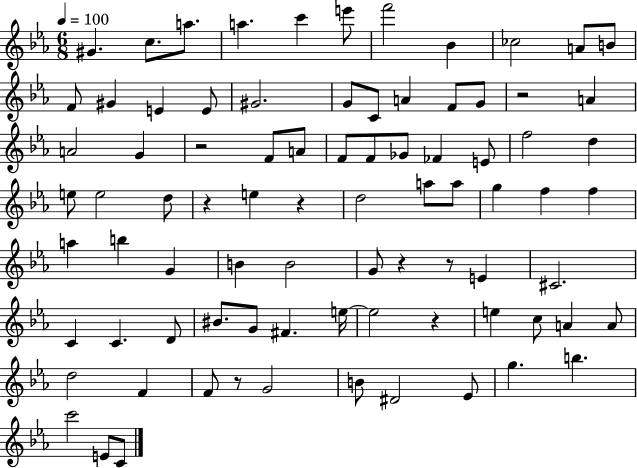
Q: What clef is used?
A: treble